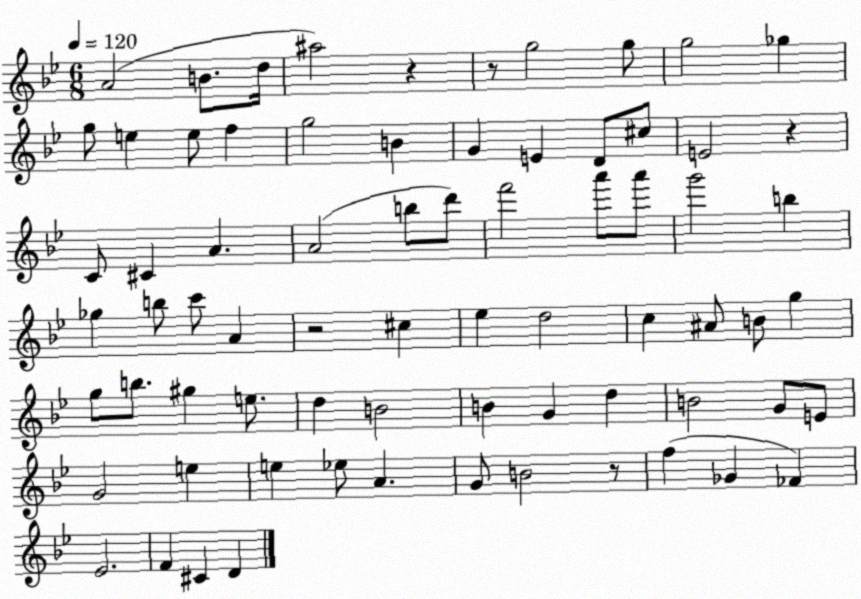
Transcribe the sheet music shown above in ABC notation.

X:1
T:
M:6/8
L:1/8
Q:1/4=120
K:Bb
(A4 =B3/2 d/2 | ^a4) z2 | z g4 g | g4 _g2 |
g =e2 =e f2 | g4 =B2 | G2 =E2 D ^c | =E4 z2 |
C ^C2 A3 | (A4 =b d') | f'4 a' a' | g'4 =b2 |
_g2 =b c' A2 | z4 ^c2 | e2 d4 | c2 ^A =B g2 |
g =b3/2 ^g2 =e3/2 | d2 =B4 | =B2 G2 d2 | =B4 G =E |
G4 =e2 | =e2 _e A3 | G =B4 z | (f2 _G2 _F2) |
E6 | F2 ^C2 D2 |]